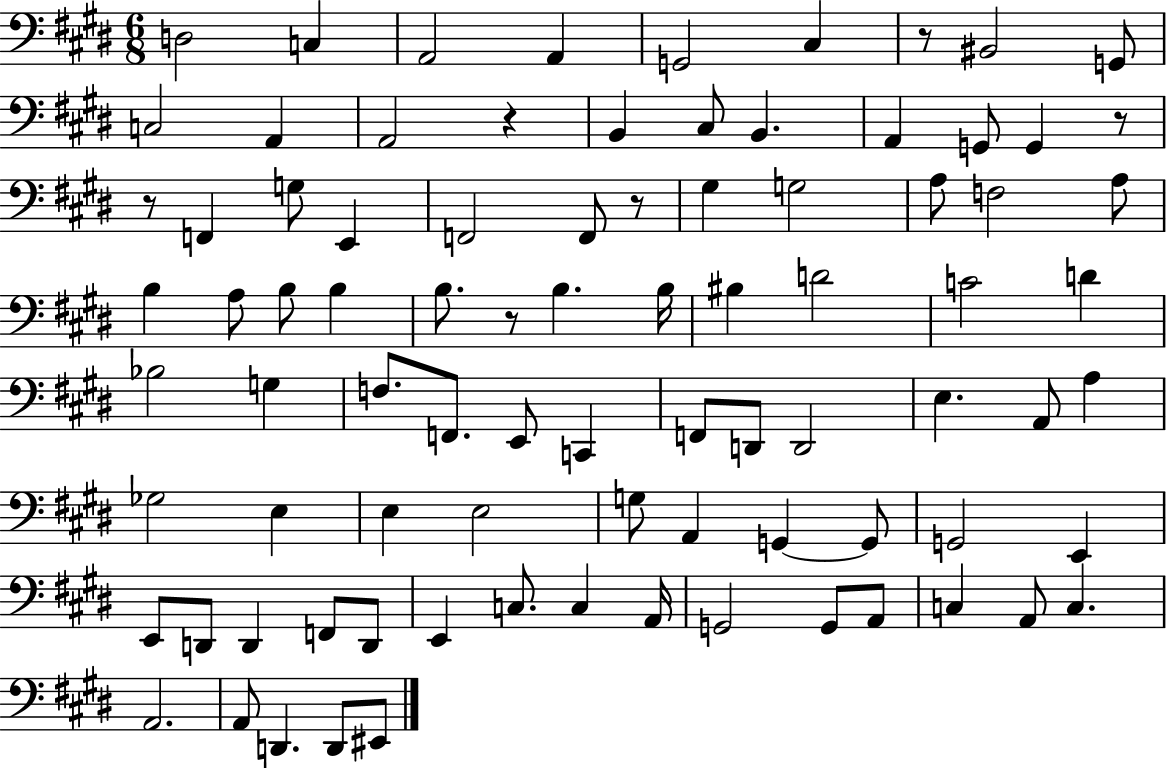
D3/h C3/q A2/h A2/q G2/h C#3/q R/e B#2/h G2/e C3/h A2/q A2/h R/q B2/q C#3/e B2/q. A2/q G2/e G2/q R/e R/e F2/q G3/e E2/q F2/h F2/e R/e G#3/q G3/h A3/e F3/h A3/e B3/q A3/e B3/e B3/q B3/e. R/e B3/q. B3/s B#3/q D4/h C4/h D4/q Bb3/h G3/q F3/e. F2/e. E2/e C2/q F2/e D2/e D2/h E3/q. A2/e A3/q Gb3/h E3/q E3/q E3/h G3/e A2/q G2/q G2/e G2/h E2/q E2/e D2/e D2/q F2/e D2/e E2/q C3/e. C3/q A2/s G2/h G2/e A2/e C3/q A2/e C3/q. A2/h. A2/e D2/q. D2/e E#2/e